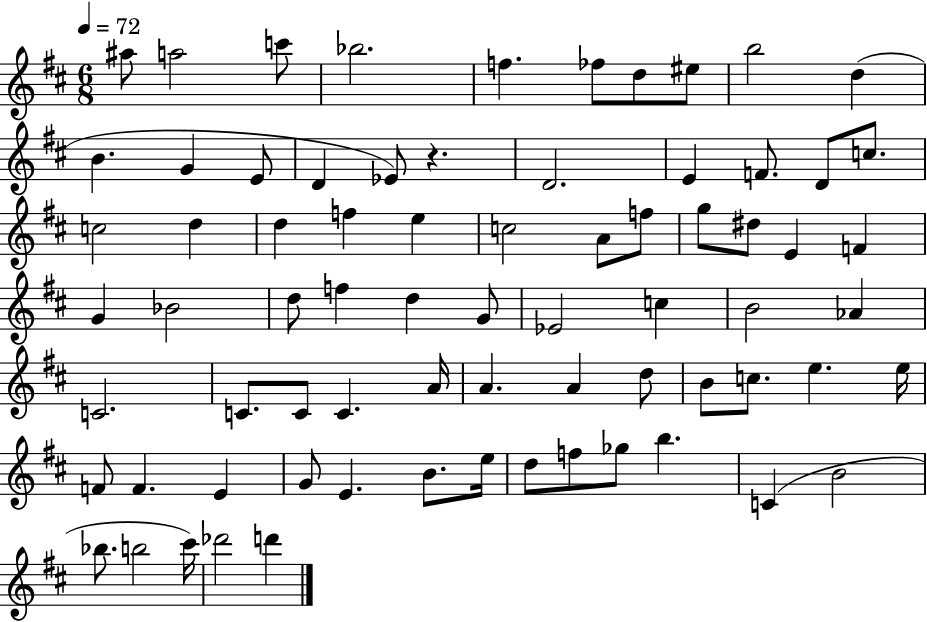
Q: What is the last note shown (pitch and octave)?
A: D6